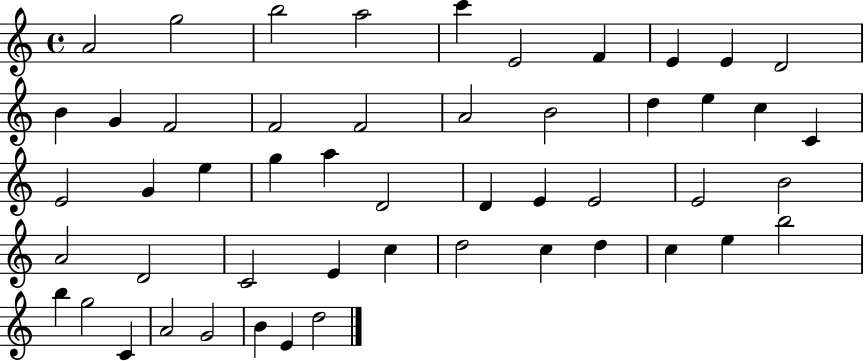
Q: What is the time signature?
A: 4/4